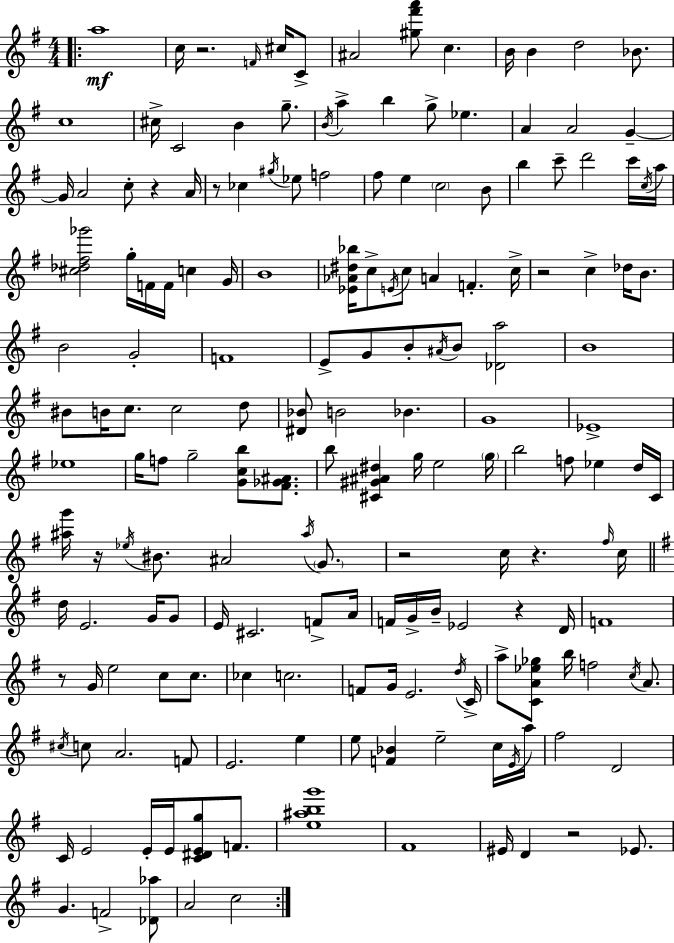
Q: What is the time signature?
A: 4/4